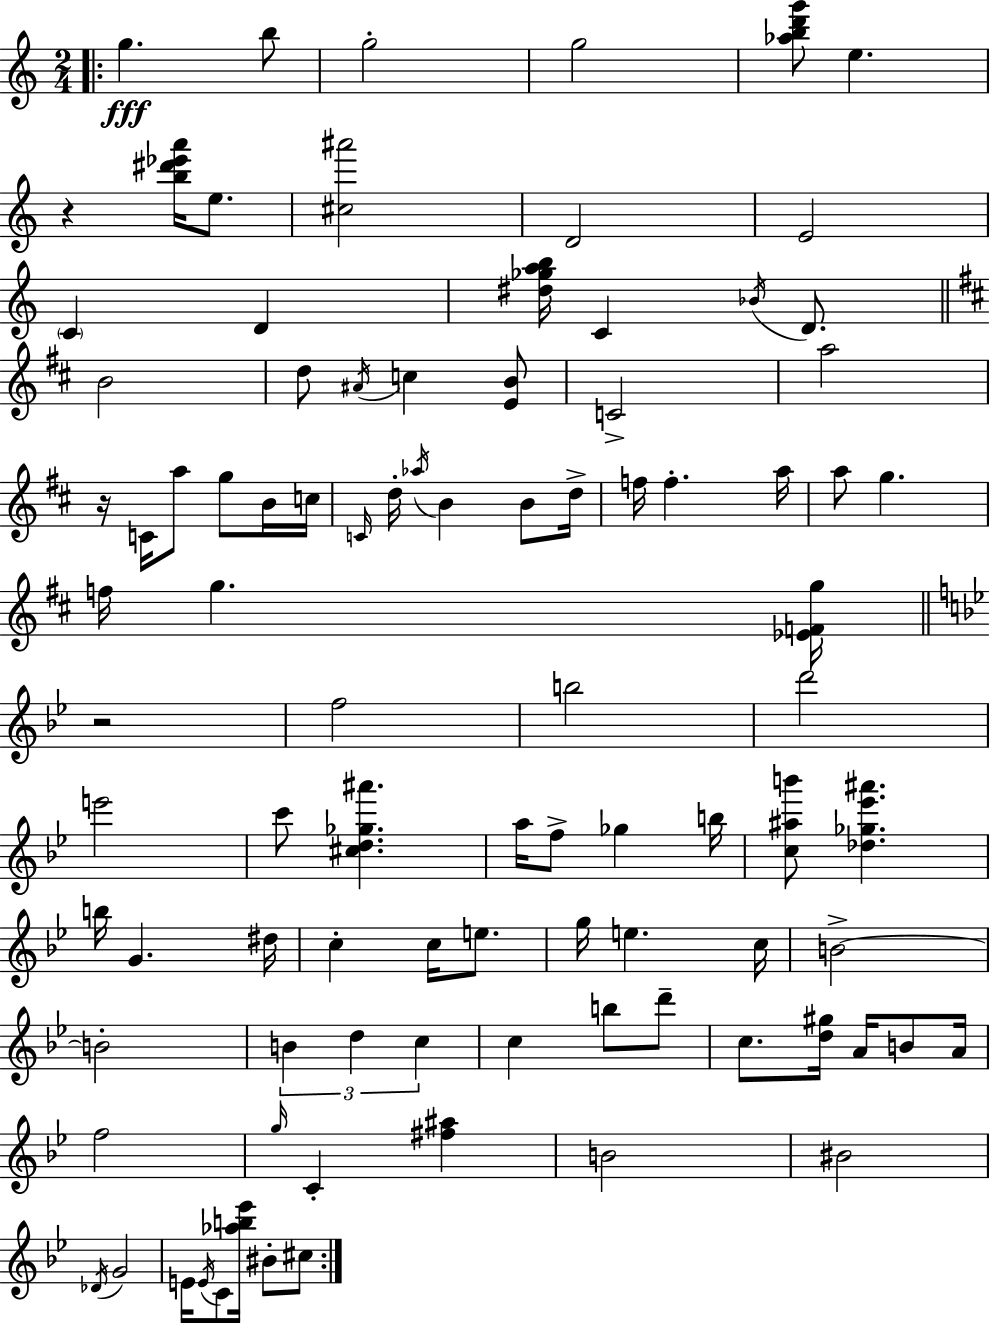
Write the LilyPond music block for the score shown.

{
  \clef treble
  \numericTimeSignature
  \time 2/4
  \key c \major
  \repeat volta 2 { \bar ".|:" g''4.\fff b''8 | g''2-. | g''2 | <aes'' b'' d''' g'''>8 e''4. | \break r4 <b'' dis''' ees''' a'''>16 e''8. | <cis'' ais'''>2 | d'2 | e'2 | \break \parenthesize c'4 d'4 | <dis'' ges'' a'' b''>16 c'4 \acciaccatura { bes'16 } d'8. | \bar "||" \break \key d \major b'2 | d''8 \acciaccatura { ais'16 } c''4 <e' b'>8 | c'2-> | a''2 | \break r16 c'16 a''8 g''8 b'16 c''16 | \grace { c'16 } d''16-. \acciaccatura { aes''16 } b'4 b'8 d''16-> | f''16 f''4.-. a''16 | a''8 g''4. | \break f''16 g''4. <ees' f' g''>16 | \bar "||" \break \key bes \major r2 | f''2 | b''2 | d'''2 | \break e'''2 | c'''8 <cis'' d'' ges'' ais'''>4. | a''16 f''8-> ges''4 b''16 | <c'' ais'' b'''>8 <des'' ges'' ees''' ais'''>4. | \break b''16 g'4. dis''16 | c''4-. c''16 e''8. | g''16 e''4. c''16 | b'2->~ | \break b'2-. | \tuplet 3/2 { b'4 d''4 c''4 } | c''4 b''8 d'''8-- | c''8. <d'' gis''>16 a'16 b'8 a'16 | \break f''2 | \grace { g''16 } c'4-. <fis'' ais''>4 | b'2 | bis'2 | \break \acciaccatura { des'16 } g'2 | e'16 \acciaccatura { e'16 } c'8 <aes'' b'' ees'''>16 bis'8-. cis''8 | }
}